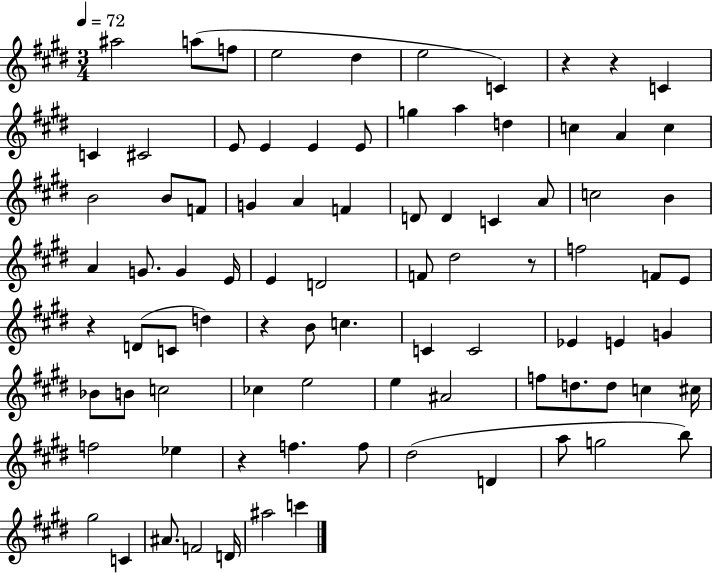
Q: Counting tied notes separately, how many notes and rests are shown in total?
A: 87